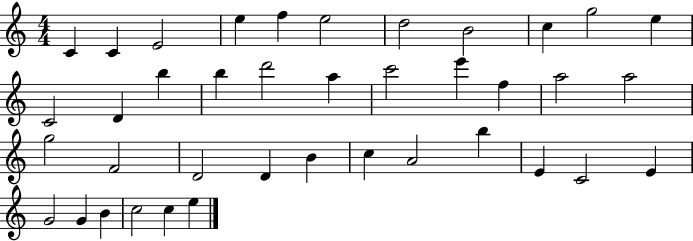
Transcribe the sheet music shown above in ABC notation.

X:1
T:
M:4/4
L:1/8
K:C
C2 C2 E4 | e2 f2 e4 | d4 B4 | c2 g4 e2 |
C4 D2 b2 | b2 d'4 a2 | c'4 e'2 f2 | a4 a4 |
g4 F4 | D4 D2 B2 | c2 A4 b2 | E2 C4 E2 |
G4 G2 B2 | c4 c2 e2 |]